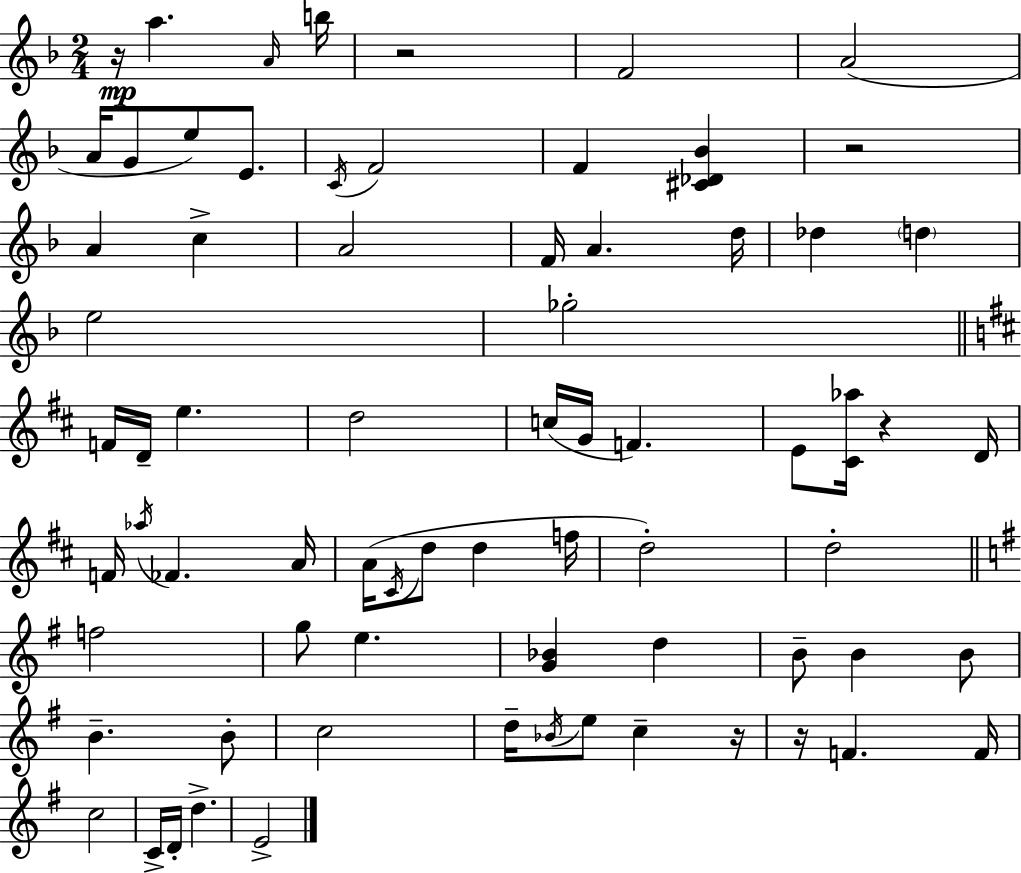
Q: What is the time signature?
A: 2/4